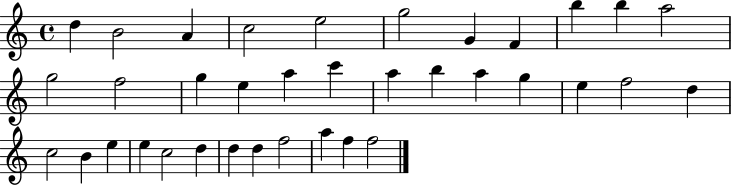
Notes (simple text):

D5/q B4/h A4/q C5/h E5/h G5/h G4/q F4/q B5/q B5/q A5/h G5/h F5/h G5/q E5/q A5/q C6/q A5/q B5/q A5/q G5/q E5/q F5/h D5/q C5/h B4/q E5/q E5/q C5/h D5/q D5/q D5/q F5/h A5/q F5/q F5/h